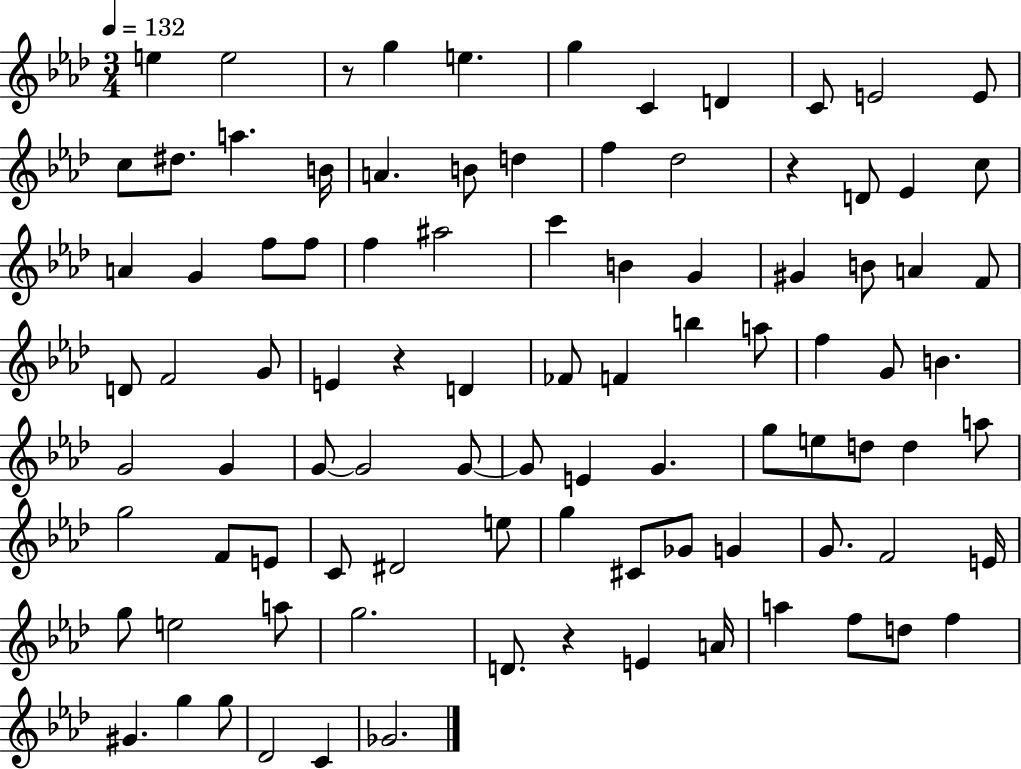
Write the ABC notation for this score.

X:1
T:
M:3/4
L:1/8
Q:1/4=132
K:Ab
=e2 =e4 | z g2 =e3 | g2 C2 =D2 | C =E4 =E |
c ^d3/2 =a3 =B/2 | =A3 =B =d2 | f2 d4 | z2 =D E2 c |
=A2 G2 f f | f2 ^a4 | c'2 =B2 G2 | ^G2 =B =A2 F |
=D F4 G | =E2 z2 =D2 | _F =F2 =b2 =a | f2 G =B3 |
G4 G2 | G- G4 G- | G =E2 G3 | g =e =d =d2 =a |
g4 F =E | C ^D4 =e | g2 ^C _G =G2 | G3/2 F4 =E/2 |
g =e4 =a | g6 | =D3/2 z2 =E2 =A/2 | =a2 f =d f2 |
^G3 =g2 =g | D4 C2 | _G6 |]